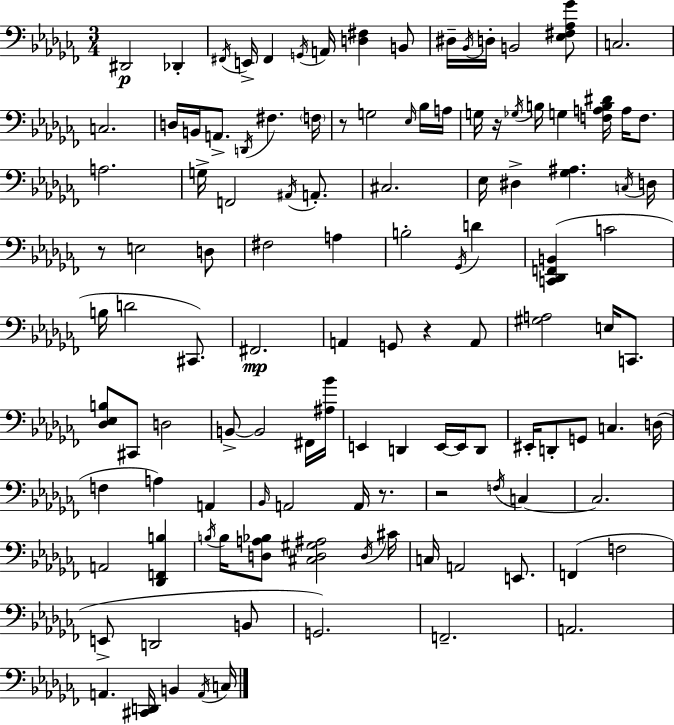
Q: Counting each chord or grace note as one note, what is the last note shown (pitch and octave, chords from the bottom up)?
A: C3